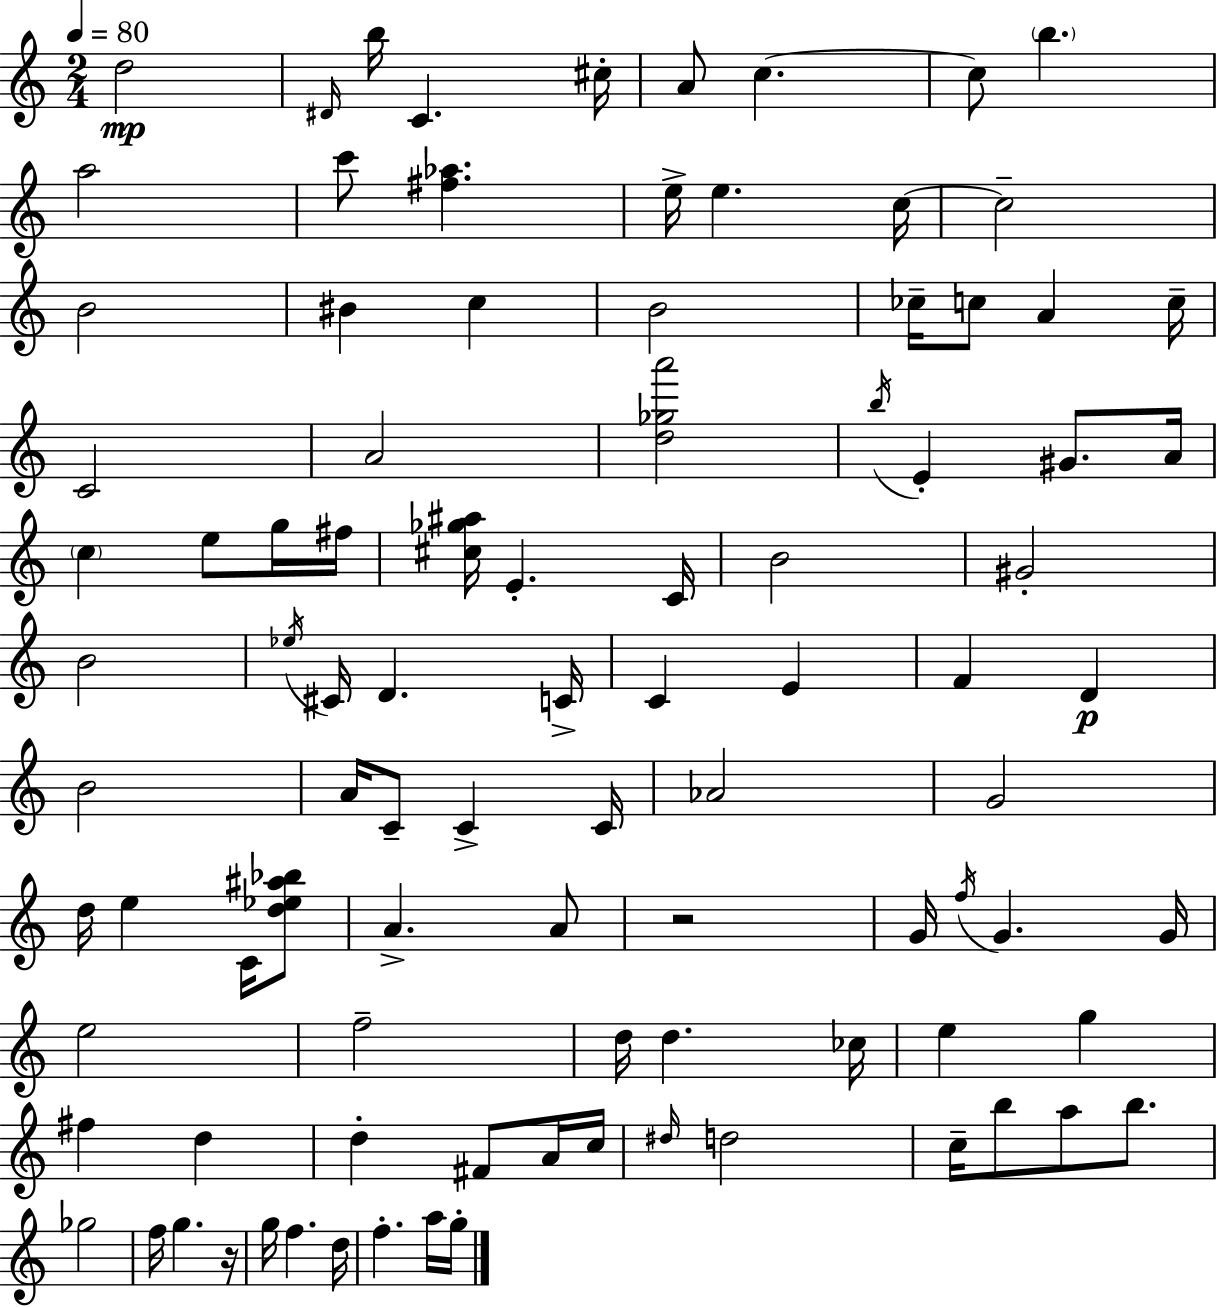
D5/h {D#4/s} B5/s C4/q. C#5/s A4/e C5/q. C5/e B5/q. A5/h C6/e [F#5,Ab5]/q. E5/s E5/q. C5/s C5/h B4/h B#4/q C5/q B4/h Cb5/s C5/e A4/q C5/s C4/h A4/h [D5,Gb5,A6]/h {B5/s} E4/q G#4/e. A4/s C5/q E5/e G5/s F#5/s [C#5,Gb5,A#5]/s E4/q. C4/s B4/h G#4/h B4/h {Eb5/s} C#4/s D4/q. C4/s C4/q E4/q F4/q D4/q B4/h A4/s C4/e C4/q C4/s Ab4/h G4/h D5/s E5/q C4/s [D5,Eb5,A#5,Bb5]/e A4/q. A4/e R/h G4/s {F5/s} G4/q. G4/s E5/h F5/h D5/s D5/q. Cb5/s E5/q G5/q F#5/q D5/q D5/q F#4/e A4/s C5/s {D#5/s} D5/h C5/s B5/e A5/e B5/e. Gb5/h F5/s G5/q. R/s G5/s F5/q. D5/s F5/q. A5/s G5/s